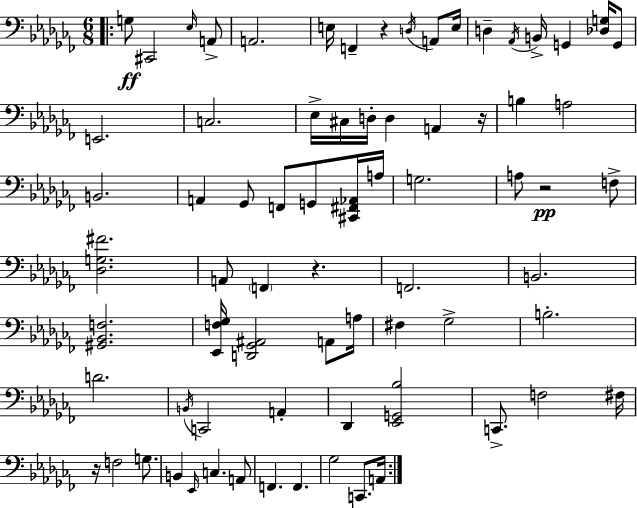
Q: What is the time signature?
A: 6/8